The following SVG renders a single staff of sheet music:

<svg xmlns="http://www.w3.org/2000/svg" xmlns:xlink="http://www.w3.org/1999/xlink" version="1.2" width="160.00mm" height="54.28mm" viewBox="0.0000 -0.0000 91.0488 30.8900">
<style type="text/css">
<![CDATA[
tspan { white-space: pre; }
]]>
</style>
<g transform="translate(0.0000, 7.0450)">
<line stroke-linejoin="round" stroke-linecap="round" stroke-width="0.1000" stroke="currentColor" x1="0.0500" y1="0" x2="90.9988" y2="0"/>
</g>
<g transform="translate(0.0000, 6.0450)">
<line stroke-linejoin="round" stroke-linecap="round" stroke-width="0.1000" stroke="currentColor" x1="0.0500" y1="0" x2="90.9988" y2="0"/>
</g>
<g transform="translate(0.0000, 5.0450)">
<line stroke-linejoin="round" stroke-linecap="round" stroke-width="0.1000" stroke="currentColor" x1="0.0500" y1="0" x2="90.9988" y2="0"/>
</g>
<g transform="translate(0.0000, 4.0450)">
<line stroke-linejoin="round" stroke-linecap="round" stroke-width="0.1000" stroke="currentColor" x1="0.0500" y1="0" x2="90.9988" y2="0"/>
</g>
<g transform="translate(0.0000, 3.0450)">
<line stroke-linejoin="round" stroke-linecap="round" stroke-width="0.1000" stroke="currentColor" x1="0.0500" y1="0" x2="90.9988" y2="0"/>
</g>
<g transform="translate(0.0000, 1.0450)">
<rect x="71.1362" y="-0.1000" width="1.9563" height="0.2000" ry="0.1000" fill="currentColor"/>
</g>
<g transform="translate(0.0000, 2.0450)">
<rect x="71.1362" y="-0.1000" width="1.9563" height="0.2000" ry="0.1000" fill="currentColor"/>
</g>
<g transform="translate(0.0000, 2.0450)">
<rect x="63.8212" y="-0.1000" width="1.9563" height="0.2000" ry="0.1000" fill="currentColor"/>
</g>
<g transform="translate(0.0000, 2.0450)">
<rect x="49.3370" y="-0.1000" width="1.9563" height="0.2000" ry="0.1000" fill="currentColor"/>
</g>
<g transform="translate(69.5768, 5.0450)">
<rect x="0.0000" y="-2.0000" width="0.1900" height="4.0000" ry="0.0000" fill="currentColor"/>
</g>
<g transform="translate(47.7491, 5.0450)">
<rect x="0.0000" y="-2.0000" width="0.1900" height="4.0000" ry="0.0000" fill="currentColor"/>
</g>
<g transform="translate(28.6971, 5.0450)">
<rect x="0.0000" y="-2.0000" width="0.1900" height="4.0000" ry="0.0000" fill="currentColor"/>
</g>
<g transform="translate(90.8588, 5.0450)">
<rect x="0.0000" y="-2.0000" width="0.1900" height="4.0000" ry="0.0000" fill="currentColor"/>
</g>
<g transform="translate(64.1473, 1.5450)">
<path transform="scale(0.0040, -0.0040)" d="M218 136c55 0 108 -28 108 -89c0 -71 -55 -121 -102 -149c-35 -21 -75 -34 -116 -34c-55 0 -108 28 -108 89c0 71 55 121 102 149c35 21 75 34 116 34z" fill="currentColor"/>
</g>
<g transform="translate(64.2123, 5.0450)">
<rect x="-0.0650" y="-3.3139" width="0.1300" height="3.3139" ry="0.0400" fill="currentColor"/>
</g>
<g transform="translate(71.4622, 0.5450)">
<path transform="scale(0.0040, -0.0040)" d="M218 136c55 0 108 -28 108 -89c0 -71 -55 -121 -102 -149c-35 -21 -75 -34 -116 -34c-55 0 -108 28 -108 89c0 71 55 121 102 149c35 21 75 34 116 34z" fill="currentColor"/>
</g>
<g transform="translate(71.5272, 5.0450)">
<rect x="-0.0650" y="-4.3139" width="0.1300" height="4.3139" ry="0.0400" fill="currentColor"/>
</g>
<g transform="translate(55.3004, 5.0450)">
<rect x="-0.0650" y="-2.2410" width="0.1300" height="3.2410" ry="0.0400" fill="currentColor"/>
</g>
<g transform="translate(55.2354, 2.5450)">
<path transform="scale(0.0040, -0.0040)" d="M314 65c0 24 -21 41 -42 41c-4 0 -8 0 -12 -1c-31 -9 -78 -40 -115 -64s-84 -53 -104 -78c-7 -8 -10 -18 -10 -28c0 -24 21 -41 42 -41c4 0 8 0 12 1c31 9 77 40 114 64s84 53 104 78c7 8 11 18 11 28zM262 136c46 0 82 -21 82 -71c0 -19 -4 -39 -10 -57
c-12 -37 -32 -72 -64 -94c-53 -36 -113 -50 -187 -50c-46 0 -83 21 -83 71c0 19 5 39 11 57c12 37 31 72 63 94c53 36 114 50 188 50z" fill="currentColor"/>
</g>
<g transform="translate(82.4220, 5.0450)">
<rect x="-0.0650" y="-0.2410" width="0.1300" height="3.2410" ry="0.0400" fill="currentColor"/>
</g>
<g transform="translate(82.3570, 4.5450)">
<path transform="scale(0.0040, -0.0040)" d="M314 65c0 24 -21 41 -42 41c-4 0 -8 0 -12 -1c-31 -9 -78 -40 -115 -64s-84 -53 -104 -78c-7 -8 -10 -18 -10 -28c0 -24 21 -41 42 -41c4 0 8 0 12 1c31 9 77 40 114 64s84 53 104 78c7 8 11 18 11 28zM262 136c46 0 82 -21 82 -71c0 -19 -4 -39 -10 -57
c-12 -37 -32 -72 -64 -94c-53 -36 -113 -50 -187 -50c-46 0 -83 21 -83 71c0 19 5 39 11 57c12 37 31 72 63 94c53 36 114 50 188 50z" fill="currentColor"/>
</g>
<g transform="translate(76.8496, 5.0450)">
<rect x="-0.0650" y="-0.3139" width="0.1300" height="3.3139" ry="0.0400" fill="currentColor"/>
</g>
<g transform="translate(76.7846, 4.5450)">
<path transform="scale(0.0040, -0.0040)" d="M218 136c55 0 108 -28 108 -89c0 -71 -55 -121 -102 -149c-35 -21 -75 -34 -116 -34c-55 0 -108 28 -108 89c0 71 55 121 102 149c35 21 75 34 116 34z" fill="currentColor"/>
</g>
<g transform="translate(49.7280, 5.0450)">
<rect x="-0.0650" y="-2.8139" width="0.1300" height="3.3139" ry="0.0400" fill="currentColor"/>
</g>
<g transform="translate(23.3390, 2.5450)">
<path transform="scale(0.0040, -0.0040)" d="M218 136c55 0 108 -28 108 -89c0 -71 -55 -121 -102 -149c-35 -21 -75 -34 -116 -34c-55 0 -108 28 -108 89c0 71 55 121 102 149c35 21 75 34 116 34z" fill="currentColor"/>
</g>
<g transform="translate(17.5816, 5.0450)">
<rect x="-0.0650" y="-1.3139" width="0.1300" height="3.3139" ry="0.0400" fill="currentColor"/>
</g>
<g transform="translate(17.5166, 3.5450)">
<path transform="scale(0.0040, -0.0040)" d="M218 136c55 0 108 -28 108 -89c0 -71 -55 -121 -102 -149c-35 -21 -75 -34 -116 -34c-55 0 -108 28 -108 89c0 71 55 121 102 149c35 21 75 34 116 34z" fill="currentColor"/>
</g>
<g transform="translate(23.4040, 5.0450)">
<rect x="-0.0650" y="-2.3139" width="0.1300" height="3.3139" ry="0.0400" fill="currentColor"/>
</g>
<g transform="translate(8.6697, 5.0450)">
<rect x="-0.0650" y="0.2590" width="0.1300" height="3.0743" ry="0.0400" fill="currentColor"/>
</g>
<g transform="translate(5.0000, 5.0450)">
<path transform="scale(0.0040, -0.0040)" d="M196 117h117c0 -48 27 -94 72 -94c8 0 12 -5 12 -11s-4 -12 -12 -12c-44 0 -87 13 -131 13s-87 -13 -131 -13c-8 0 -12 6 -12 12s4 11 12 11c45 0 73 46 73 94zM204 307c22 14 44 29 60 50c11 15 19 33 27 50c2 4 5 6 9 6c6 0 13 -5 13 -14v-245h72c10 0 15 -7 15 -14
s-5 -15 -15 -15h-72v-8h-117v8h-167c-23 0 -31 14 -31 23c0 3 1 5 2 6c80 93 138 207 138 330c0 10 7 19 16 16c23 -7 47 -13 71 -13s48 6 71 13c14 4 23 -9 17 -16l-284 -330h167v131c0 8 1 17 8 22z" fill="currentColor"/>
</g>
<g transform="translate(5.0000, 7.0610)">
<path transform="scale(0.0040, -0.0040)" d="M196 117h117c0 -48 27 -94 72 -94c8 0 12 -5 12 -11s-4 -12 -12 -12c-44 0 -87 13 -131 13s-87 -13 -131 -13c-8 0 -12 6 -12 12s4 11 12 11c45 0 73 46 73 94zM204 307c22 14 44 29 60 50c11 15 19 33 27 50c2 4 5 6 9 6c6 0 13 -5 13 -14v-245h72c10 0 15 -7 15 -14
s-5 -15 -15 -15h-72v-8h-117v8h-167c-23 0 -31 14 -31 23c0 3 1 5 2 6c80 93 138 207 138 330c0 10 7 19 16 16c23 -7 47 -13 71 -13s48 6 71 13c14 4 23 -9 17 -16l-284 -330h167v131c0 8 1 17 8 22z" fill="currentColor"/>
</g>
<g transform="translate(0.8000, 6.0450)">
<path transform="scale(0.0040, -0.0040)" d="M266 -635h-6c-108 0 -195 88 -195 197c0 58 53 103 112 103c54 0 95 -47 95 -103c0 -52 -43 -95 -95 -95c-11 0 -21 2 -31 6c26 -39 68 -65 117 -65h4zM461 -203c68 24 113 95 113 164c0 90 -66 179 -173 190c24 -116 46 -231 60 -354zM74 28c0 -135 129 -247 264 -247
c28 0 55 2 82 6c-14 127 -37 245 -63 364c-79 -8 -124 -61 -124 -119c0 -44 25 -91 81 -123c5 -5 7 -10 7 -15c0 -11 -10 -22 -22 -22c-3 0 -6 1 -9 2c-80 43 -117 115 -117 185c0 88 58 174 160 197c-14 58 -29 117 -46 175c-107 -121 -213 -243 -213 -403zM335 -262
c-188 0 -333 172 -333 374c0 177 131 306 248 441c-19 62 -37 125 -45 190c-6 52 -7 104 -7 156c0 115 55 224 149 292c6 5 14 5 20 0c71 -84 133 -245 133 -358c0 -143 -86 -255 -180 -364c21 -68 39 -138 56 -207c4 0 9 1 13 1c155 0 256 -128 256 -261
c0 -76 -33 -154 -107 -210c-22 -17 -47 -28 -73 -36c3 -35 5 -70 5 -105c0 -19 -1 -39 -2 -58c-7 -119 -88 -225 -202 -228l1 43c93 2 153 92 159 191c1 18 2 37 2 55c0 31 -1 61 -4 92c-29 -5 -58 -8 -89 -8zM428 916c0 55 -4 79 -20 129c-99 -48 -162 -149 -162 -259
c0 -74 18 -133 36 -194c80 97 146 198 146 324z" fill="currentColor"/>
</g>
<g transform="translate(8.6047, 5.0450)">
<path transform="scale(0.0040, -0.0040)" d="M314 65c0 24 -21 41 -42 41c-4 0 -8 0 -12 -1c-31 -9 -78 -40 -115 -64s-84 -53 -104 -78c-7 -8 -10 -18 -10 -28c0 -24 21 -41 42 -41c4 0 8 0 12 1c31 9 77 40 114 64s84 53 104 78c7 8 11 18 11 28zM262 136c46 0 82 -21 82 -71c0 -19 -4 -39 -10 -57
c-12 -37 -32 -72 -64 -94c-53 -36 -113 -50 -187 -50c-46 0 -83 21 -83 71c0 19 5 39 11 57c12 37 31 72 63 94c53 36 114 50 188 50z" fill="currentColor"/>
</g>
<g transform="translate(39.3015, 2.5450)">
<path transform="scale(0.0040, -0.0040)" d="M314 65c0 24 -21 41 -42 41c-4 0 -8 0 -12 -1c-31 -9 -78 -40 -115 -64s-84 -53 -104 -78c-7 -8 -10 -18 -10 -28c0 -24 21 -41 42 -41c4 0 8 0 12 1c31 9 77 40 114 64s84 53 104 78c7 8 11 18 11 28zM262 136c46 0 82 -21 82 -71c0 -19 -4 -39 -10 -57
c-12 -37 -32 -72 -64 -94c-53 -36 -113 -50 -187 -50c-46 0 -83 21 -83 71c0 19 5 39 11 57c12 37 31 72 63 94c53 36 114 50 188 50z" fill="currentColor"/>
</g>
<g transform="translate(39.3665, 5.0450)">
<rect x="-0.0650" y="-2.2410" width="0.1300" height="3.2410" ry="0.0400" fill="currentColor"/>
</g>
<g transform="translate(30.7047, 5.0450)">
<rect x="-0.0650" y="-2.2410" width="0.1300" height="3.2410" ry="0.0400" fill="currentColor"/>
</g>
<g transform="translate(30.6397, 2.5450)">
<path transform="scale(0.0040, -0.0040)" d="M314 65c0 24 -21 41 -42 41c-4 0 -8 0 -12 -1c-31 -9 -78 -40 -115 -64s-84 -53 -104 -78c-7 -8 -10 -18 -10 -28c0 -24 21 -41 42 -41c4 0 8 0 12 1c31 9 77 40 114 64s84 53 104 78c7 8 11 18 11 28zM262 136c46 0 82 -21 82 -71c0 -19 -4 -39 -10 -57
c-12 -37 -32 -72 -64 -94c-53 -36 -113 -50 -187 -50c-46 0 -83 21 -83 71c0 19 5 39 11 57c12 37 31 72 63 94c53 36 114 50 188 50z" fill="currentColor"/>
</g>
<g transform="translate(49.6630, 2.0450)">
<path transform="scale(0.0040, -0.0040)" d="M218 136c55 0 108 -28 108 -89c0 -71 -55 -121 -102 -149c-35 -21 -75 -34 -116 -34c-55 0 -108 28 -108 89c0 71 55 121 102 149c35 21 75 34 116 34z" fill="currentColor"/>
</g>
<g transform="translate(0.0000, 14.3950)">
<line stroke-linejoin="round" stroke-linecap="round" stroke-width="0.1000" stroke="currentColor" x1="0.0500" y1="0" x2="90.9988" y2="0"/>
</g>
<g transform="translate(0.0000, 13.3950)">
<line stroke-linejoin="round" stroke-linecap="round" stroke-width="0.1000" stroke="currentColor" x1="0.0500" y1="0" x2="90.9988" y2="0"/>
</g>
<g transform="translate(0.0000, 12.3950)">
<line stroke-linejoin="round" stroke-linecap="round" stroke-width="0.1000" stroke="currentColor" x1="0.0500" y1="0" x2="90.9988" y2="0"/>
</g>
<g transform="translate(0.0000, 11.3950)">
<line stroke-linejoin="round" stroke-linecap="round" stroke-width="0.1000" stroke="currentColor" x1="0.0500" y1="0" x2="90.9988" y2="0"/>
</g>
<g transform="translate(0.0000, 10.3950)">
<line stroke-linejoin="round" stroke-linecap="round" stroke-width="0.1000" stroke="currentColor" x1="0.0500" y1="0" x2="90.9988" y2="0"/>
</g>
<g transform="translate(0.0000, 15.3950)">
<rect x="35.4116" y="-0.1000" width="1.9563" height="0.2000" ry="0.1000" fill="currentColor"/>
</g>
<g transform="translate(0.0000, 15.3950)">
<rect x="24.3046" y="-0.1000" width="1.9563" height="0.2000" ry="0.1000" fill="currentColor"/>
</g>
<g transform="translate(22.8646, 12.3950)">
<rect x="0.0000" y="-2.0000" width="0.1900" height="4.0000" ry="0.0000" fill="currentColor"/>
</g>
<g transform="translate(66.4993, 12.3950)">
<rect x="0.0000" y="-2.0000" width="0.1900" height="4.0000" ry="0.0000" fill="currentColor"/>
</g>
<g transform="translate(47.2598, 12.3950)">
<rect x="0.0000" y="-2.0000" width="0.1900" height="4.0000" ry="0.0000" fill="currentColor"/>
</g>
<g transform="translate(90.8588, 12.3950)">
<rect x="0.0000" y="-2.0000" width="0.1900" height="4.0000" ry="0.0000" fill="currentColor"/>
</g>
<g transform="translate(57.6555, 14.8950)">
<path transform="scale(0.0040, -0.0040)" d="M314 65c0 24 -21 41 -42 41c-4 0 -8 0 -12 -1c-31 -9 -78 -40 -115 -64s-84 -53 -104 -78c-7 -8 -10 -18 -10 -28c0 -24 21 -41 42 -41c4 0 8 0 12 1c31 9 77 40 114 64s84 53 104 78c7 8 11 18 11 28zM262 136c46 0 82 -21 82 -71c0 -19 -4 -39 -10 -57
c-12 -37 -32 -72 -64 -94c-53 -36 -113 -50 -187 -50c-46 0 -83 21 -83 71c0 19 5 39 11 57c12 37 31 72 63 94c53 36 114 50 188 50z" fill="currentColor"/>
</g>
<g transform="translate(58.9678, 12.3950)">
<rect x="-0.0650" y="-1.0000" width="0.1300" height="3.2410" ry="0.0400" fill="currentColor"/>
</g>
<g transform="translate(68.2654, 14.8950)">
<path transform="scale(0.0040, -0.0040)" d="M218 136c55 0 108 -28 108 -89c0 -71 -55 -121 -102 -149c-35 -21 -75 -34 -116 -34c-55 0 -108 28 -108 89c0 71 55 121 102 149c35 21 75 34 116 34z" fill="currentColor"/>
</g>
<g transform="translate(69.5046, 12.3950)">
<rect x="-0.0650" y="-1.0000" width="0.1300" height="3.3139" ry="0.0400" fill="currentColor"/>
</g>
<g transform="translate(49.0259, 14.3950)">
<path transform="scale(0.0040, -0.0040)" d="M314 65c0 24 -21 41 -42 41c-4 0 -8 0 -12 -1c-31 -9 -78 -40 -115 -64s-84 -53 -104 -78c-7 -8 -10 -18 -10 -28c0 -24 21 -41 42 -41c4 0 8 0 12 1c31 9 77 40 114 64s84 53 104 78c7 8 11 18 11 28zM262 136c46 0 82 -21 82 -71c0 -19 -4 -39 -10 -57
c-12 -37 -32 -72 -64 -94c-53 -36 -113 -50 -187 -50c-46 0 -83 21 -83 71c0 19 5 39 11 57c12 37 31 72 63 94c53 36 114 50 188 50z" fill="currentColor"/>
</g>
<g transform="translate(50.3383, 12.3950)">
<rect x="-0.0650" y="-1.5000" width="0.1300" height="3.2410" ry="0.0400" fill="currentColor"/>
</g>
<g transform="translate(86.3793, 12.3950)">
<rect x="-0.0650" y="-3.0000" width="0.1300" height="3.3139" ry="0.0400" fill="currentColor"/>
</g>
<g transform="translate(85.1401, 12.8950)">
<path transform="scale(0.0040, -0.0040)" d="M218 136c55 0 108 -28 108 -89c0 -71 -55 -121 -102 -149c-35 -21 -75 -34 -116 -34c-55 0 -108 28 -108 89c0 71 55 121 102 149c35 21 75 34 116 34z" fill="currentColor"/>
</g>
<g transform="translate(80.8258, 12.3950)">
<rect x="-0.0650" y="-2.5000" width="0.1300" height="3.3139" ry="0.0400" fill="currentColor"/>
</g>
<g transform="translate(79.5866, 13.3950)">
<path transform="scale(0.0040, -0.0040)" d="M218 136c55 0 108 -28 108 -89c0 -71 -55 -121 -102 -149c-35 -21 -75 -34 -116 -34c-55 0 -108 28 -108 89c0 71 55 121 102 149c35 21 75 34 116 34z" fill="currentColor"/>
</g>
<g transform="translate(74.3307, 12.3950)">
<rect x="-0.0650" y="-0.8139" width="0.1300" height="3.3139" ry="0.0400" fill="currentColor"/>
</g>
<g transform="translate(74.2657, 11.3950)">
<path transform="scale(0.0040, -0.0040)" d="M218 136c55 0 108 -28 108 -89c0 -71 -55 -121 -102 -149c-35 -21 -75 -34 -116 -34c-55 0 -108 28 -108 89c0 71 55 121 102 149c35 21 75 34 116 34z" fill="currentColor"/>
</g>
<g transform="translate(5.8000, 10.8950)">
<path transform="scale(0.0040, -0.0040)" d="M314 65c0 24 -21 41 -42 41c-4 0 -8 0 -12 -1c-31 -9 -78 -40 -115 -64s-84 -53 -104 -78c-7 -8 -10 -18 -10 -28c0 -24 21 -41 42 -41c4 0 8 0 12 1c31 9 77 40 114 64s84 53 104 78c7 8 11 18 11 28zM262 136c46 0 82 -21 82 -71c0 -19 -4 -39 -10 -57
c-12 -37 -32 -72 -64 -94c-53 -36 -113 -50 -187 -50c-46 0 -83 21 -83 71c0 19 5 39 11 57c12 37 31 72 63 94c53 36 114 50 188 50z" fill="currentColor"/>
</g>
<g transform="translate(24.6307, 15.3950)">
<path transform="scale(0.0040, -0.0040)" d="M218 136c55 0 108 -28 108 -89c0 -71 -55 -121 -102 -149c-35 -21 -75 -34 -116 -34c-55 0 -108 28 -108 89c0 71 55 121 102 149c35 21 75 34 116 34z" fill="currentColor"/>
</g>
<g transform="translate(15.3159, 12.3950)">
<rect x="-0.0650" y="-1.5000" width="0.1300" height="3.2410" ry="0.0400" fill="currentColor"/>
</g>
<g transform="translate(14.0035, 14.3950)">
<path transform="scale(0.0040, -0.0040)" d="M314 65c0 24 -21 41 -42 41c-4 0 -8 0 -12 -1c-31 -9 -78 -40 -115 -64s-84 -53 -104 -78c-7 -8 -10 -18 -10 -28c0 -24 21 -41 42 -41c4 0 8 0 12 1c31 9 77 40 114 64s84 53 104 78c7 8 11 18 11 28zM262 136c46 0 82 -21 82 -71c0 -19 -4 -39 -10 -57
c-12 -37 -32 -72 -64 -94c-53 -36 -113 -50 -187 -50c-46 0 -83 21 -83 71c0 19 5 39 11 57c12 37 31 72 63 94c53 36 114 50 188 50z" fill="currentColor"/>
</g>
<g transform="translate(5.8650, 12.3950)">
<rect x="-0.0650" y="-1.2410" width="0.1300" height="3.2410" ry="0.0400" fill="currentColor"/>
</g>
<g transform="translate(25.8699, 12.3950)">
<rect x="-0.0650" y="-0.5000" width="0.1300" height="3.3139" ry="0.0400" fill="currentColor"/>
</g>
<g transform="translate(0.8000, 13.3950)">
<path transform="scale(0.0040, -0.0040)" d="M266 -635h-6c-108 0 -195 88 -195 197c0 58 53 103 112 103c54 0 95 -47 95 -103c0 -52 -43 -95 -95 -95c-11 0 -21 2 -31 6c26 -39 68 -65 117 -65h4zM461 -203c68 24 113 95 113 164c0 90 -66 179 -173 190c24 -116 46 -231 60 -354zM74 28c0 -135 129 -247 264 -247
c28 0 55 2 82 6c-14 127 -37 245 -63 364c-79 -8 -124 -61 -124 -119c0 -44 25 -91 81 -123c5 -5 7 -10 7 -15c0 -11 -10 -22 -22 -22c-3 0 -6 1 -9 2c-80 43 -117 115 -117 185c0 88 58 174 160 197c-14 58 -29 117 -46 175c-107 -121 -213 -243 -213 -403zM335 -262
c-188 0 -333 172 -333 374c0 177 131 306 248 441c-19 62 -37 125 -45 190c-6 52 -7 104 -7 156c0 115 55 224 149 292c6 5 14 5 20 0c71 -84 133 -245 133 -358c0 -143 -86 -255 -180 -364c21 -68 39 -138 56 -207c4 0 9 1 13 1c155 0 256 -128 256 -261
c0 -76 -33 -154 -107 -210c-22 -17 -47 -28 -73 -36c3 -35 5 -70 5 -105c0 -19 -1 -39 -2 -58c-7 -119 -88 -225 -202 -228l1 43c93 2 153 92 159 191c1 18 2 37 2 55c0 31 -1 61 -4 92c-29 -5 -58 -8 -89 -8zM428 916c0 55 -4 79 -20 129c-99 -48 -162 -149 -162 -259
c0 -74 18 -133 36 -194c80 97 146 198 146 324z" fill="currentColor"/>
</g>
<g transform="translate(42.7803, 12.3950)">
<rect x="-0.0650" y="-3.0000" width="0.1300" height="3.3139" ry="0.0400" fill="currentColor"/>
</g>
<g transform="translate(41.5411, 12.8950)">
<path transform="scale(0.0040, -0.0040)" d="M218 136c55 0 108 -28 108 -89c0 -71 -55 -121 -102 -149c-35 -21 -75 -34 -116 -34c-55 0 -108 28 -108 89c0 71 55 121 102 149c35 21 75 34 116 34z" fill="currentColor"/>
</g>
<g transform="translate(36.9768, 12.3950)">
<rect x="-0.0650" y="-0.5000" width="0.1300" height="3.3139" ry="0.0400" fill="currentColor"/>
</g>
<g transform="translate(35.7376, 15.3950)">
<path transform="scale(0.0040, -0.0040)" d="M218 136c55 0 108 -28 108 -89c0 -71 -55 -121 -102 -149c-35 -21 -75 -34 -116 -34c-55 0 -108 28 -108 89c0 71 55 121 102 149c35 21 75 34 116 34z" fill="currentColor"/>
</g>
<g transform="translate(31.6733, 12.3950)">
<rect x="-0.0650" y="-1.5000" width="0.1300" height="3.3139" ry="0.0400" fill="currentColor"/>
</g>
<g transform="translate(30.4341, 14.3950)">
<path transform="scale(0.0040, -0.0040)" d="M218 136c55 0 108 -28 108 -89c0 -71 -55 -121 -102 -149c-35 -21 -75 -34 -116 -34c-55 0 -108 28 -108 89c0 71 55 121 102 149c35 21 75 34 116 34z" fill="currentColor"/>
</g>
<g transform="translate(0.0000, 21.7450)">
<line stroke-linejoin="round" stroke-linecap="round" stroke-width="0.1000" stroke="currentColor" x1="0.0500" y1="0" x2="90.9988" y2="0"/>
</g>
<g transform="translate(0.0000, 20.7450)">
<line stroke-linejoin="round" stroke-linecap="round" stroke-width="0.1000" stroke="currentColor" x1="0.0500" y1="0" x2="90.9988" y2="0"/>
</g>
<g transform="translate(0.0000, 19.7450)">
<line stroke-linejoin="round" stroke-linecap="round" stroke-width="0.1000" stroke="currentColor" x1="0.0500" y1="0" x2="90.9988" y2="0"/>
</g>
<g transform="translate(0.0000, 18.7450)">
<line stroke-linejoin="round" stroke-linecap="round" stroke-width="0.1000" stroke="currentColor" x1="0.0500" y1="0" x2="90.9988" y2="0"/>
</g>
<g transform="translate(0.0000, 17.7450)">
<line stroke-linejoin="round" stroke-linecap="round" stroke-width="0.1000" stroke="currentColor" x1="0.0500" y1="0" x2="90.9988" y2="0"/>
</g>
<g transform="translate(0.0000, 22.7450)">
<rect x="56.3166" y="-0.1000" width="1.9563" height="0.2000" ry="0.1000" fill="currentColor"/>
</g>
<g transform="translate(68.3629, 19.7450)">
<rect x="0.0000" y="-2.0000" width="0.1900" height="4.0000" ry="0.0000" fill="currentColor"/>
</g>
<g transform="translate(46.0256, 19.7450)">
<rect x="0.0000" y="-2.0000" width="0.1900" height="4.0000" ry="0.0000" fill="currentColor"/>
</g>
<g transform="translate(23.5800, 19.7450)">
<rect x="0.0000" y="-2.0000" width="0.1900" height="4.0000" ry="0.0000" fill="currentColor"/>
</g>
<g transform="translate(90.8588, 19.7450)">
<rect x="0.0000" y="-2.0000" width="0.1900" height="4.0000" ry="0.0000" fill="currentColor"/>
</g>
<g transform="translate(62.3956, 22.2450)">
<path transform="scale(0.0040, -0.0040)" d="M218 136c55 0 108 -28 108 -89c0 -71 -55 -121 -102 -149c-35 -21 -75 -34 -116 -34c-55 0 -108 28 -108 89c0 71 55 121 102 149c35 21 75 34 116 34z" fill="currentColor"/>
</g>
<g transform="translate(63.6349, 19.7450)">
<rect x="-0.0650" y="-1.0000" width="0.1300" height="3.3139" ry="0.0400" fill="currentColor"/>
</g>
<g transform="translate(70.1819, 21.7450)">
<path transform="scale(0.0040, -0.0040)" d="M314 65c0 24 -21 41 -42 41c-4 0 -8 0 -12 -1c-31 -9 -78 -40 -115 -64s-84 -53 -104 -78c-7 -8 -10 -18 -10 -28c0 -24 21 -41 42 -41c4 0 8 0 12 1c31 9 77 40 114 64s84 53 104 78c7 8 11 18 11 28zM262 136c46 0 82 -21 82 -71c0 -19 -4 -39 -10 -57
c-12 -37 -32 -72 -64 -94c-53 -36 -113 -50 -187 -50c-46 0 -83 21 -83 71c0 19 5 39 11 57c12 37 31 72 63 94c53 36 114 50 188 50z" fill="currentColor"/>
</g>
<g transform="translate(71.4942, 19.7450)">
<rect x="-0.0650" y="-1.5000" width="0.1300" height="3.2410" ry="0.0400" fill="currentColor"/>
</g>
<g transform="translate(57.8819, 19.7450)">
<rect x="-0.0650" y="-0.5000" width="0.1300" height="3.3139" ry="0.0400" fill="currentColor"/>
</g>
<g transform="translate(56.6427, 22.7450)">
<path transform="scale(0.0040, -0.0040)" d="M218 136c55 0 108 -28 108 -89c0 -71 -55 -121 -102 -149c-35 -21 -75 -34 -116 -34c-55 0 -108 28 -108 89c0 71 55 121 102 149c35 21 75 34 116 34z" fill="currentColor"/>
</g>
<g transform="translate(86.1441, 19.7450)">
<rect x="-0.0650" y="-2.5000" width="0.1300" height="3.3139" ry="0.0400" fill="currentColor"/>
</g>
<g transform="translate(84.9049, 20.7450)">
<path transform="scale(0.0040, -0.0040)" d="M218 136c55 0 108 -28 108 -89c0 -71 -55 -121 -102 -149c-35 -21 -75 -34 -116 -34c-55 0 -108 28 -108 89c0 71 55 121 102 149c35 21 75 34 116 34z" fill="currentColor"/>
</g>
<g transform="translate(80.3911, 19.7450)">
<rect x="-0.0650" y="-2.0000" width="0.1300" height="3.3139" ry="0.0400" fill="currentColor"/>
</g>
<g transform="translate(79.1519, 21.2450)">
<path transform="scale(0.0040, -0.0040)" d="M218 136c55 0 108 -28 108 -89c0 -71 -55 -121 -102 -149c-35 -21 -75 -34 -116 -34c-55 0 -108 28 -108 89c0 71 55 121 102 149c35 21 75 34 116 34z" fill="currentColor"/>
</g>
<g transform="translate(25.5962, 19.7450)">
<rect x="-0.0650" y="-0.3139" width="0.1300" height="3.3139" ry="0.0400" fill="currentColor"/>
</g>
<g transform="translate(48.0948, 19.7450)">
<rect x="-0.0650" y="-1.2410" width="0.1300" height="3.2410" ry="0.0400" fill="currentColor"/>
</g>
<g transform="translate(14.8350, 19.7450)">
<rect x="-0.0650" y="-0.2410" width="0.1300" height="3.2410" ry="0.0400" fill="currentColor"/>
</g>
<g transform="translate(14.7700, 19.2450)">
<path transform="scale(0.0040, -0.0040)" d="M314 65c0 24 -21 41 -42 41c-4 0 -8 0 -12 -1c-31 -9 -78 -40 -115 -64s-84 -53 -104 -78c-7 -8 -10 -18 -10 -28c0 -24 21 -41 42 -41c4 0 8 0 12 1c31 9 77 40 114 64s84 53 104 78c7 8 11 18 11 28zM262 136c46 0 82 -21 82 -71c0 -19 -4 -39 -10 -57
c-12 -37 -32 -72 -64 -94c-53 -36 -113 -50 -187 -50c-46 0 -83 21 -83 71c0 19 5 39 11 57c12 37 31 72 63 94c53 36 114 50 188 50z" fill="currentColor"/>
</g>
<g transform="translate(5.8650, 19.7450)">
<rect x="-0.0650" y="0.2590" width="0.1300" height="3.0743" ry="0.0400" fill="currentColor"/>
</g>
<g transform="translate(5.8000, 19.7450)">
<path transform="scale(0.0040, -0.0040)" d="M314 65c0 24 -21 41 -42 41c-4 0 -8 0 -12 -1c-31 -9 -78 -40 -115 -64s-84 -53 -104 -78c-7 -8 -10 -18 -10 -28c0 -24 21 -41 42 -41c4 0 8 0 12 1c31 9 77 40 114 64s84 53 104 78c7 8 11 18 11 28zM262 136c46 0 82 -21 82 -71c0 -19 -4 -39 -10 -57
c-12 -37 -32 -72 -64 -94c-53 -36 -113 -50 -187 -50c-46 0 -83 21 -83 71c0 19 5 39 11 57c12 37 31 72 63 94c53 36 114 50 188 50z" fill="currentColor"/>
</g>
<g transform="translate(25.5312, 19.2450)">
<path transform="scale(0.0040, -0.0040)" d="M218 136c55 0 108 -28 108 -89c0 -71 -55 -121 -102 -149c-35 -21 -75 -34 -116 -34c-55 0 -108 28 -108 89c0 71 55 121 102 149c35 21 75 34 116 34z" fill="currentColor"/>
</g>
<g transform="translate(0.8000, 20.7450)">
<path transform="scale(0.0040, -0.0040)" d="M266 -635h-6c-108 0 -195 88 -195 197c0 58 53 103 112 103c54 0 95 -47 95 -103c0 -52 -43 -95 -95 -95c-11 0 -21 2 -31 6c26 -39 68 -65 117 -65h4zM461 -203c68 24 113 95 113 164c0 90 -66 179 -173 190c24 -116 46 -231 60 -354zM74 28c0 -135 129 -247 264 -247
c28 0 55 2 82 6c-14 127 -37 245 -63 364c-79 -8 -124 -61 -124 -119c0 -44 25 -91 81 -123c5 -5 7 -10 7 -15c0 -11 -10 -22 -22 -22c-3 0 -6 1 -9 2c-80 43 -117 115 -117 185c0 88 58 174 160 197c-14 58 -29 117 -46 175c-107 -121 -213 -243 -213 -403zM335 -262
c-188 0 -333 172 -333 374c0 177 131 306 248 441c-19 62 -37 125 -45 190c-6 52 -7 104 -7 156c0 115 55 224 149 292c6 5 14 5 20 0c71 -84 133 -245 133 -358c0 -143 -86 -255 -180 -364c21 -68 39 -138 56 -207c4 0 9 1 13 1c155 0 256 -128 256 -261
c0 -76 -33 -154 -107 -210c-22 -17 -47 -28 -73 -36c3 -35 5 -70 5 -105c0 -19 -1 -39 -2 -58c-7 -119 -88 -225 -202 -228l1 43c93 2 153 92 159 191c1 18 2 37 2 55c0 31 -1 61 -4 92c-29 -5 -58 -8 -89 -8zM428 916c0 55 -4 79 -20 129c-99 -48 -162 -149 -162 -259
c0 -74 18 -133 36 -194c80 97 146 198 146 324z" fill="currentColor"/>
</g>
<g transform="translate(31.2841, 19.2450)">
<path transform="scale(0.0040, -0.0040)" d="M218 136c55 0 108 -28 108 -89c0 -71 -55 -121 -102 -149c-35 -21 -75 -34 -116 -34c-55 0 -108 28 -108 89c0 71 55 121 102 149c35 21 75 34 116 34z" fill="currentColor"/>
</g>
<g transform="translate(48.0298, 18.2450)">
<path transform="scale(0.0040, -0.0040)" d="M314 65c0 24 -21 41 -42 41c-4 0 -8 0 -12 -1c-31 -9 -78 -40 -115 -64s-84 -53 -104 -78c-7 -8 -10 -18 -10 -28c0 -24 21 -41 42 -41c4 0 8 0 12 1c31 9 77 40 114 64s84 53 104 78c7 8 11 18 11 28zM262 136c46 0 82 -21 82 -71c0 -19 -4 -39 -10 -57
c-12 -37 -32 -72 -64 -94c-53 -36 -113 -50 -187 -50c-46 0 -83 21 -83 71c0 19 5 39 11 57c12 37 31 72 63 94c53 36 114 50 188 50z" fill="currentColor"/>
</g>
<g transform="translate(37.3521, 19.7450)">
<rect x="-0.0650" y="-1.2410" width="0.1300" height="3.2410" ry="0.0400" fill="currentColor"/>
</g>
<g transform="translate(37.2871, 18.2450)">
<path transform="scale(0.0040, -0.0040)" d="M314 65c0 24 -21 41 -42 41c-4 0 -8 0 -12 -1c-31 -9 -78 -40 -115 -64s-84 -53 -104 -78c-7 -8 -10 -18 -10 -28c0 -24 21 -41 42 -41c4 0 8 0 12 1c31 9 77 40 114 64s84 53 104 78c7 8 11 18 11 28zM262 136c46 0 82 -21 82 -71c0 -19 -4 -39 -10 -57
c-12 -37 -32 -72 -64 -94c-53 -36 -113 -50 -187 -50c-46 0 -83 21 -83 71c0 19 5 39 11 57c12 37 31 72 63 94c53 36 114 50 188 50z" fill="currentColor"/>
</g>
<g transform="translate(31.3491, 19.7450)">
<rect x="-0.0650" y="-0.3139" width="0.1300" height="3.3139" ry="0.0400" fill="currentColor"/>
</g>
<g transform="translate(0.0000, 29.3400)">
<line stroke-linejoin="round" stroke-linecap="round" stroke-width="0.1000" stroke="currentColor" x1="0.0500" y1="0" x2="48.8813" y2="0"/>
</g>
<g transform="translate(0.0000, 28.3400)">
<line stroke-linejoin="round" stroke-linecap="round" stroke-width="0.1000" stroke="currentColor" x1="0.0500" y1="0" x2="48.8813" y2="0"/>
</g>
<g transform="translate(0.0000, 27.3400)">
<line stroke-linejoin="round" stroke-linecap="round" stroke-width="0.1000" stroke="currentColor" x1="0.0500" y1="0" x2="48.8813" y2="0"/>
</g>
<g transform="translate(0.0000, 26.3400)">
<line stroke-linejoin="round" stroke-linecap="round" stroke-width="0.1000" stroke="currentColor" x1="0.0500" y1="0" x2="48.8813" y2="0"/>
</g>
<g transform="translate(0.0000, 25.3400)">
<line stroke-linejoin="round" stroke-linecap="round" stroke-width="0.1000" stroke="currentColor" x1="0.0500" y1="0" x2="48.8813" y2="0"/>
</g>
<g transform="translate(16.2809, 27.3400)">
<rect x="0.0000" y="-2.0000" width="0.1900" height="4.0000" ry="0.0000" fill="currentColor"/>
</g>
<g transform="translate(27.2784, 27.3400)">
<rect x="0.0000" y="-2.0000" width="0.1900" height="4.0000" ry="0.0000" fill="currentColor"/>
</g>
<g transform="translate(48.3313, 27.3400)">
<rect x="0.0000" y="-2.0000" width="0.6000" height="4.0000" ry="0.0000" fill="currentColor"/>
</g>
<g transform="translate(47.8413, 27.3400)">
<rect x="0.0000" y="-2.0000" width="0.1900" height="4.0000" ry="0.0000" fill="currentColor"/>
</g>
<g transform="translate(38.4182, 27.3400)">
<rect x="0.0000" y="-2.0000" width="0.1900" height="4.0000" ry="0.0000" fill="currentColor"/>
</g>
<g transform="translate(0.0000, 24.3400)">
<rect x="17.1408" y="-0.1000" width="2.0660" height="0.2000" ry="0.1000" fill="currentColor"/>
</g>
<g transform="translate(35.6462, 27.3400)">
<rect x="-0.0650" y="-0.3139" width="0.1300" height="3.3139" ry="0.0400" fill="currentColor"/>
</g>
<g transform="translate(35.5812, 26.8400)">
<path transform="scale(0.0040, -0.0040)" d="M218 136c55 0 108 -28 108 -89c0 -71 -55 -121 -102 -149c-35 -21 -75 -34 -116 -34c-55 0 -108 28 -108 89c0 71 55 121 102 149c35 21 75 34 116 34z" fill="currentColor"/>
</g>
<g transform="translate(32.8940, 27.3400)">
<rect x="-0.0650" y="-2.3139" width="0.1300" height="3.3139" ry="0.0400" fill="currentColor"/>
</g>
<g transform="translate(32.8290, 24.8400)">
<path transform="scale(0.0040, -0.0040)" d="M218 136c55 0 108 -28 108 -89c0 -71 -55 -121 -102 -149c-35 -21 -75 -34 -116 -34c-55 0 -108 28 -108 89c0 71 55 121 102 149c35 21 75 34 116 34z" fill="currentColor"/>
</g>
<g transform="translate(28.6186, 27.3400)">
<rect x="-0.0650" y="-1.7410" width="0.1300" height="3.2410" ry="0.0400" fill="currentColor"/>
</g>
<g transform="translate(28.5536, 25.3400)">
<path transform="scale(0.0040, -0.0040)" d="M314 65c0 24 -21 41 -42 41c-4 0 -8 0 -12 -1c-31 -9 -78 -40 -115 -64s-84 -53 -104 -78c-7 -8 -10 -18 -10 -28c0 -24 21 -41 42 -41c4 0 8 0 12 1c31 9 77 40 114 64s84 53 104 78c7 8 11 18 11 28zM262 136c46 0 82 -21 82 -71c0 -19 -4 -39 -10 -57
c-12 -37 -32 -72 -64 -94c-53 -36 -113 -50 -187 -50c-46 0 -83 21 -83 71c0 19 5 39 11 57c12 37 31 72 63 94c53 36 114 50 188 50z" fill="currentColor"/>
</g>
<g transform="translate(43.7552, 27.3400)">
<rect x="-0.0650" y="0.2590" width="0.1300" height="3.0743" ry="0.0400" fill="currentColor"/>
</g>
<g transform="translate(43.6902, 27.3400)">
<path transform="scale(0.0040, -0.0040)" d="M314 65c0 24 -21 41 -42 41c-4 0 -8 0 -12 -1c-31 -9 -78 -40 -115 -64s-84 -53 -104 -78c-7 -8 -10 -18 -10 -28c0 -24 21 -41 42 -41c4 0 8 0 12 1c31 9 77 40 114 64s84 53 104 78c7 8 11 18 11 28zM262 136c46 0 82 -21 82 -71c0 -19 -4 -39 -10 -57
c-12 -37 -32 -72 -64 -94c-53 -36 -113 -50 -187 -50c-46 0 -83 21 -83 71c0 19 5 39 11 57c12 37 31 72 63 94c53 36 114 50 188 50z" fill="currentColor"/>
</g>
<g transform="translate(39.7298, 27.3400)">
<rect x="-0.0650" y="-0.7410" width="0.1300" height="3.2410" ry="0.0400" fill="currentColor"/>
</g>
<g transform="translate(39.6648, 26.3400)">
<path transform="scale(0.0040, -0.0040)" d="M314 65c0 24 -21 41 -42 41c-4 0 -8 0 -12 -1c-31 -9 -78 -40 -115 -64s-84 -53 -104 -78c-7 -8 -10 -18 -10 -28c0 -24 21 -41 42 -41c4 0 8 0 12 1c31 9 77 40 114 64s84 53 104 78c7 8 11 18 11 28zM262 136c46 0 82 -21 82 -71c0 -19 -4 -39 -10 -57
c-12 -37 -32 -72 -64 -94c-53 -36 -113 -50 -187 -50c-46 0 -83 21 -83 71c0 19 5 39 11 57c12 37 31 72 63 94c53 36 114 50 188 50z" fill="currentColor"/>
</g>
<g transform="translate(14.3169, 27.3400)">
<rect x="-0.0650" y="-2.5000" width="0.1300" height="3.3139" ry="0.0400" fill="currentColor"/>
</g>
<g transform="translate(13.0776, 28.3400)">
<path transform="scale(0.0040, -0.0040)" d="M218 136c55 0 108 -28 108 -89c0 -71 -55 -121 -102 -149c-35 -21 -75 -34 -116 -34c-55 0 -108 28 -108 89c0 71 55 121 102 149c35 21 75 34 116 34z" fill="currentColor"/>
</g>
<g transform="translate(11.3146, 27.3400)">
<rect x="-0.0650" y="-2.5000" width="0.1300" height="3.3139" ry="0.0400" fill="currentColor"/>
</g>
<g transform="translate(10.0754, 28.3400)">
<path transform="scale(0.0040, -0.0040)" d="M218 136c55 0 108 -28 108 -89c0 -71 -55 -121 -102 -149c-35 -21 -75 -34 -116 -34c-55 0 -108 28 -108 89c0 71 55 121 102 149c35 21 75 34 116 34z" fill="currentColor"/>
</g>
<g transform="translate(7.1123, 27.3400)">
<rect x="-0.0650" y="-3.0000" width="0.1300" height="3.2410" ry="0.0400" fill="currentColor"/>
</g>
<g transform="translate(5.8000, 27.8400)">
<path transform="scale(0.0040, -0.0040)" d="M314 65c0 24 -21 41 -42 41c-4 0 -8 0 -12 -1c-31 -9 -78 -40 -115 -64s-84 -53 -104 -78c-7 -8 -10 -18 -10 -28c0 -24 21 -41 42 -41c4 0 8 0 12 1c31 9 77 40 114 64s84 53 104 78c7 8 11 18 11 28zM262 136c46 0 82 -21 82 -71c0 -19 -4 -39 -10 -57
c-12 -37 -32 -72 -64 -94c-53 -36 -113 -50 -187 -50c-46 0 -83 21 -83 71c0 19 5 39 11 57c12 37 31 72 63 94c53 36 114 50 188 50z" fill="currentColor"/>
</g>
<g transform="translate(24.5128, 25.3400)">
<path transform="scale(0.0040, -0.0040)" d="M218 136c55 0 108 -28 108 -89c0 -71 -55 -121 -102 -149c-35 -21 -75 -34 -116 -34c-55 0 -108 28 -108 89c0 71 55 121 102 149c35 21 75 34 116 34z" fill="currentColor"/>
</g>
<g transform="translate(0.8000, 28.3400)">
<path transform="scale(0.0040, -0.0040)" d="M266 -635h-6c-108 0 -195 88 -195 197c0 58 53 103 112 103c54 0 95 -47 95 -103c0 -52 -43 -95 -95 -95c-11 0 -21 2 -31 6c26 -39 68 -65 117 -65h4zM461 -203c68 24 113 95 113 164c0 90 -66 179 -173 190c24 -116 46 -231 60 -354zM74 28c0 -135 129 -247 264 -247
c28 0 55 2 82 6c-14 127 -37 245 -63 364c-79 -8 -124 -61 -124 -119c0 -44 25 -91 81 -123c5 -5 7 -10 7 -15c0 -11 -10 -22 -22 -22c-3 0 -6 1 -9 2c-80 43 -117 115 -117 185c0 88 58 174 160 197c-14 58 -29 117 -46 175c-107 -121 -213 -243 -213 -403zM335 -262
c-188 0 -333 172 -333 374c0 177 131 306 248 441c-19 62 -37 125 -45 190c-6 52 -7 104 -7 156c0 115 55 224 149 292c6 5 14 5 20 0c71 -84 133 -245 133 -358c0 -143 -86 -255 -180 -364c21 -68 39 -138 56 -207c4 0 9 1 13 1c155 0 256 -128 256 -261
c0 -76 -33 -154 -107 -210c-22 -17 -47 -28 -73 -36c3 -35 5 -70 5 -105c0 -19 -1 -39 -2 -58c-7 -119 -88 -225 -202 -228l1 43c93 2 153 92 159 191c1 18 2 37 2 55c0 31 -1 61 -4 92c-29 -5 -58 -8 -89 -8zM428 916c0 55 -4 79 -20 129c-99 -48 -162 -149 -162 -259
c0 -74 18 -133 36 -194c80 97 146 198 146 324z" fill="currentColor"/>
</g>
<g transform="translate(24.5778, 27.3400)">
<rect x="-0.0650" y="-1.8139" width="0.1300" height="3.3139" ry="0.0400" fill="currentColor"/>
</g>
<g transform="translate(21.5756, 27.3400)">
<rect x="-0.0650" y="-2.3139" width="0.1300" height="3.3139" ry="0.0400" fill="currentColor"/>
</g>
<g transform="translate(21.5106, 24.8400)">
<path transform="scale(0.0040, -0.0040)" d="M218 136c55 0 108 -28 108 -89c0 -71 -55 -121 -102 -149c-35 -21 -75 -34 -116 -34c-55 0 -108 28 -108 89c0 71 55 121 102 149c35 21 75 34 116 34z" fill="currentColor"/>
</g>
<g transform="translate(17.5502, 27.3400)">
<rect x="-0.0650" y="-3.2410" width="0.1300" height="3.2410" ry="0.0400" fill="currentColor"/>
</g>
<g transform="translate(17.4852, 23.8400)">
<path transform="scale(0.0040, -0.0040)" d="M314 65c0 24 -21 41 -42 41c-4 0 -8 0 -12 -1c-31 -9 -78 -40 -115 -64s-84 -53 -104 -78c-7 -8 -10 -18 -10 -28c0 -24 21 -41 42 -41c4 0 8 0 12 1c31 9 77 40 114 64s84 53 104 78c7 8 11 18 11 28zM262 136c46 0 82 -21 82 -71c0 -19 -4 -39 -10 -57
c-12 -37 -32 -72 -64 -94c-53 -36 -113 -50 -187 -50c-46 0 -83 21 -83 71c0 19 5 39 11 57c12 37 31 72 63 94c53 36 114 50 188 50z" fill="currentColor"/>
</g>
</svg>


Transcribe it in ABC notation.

X:1
T:
M:4/4
L:1/8
K:C
B4 e2 g2 | g4 g4 | a2 g4 b2 | d'2 c2 c4 |
e4 E4 | C2 E2 C2 A2 | E4 D4 | D2 d2 G2 A2 |
B4 c4 | c2 c2 e4 | e4 C2 D2 | E4 F2 G2 |
A4 G2 G2 | b4 g2 f2 | f4 g2 c2 | d4 B4 |]